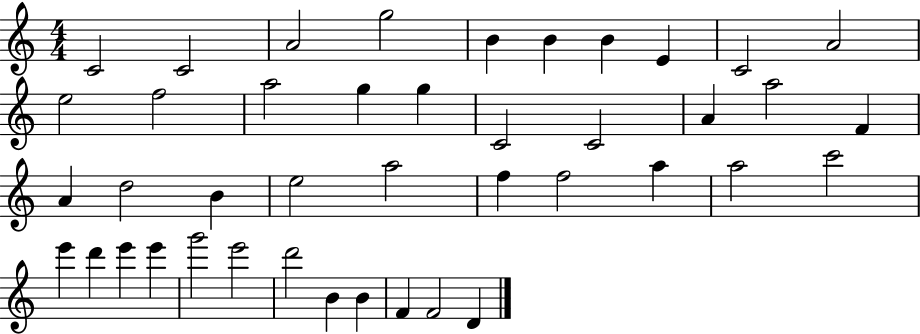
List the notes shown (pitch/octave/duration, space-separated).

C4/h C4/h A4/h G5/h B4/q B4/q B4/q E4/q C4/h A4/h E5/h F5/h A5/h G5/q G5/q C4/h C4/h A4/q A5/h F4/q A4/q D5/h B4/q E5/h A5/h F5/q F5/h A5/q A5/h C6/h E6/q D6/q E6/q E6/q G6/h E6/h D6/h B4/q B4/q F4/q F4/h D4/q